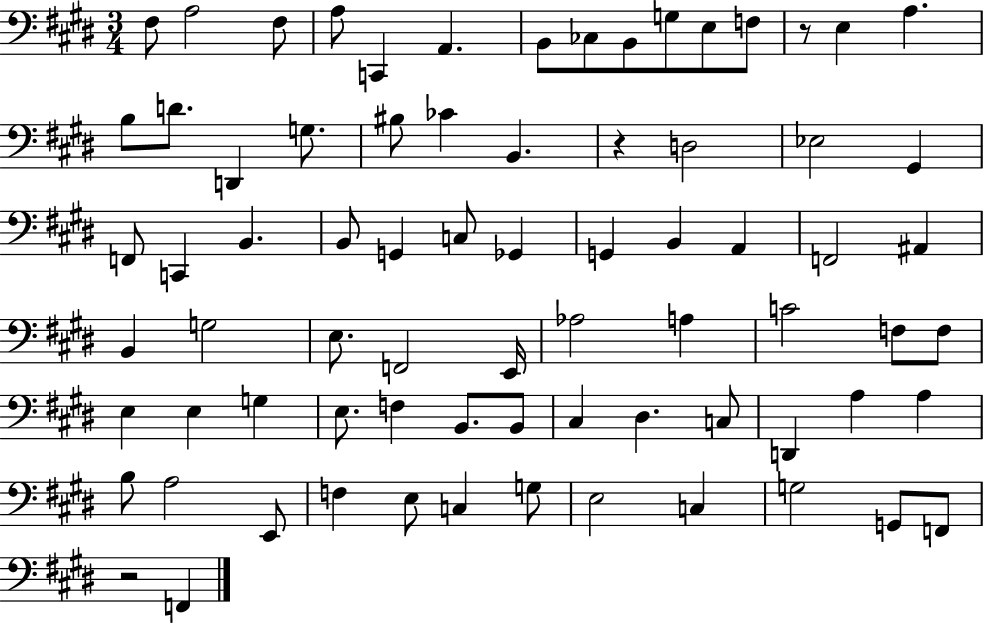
{
  \clef bass
  \numericTimeSignature
  \time 3/4
  \key e \major
  fis8 a2 fis8 | a8 c,4 a,4. | b,8 ces8 b,8 g8 e8 f8 | r8 e4 a4. | \break b8 d'8. d,4 g8. | bis8 ces'4 b,4. | r4 d2 | ees2 gis,4 | \break f,8 c,4 b,4. | b,8 g,4 c8 ges,4 | g,4 b,4 a,4 | f,2 ais,4 | \break b,4 g2 | e8. f,2 e,16 | aes2 a4 | c'2 f8 f8 | \break e4 e4 g4 | e8. f4 b,8. b,8 | cis4 dis4. c8 | d,4 a4 a4 | \break b8 a2 e,8 | f4 e8 c4 g8 | e2 c4 | g2 g,8 f,8 | \break r2 f,4 | \bar "|."
}